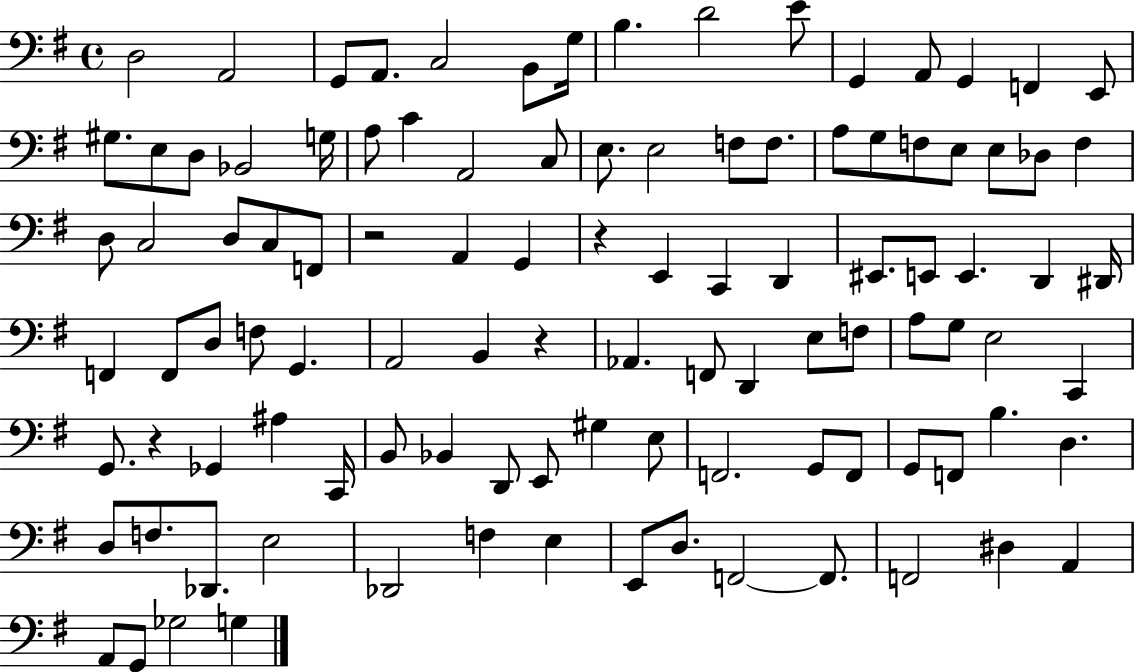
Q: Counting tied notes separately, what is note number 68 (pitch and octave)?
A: Gb2